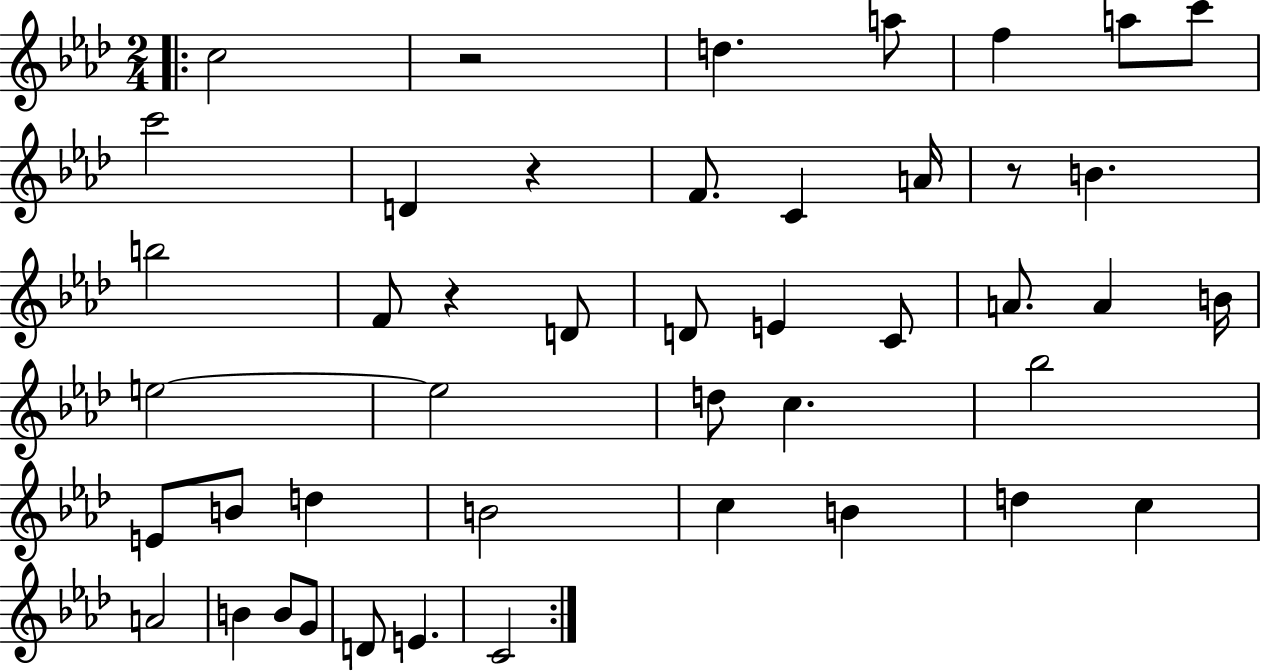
C5/h R/h D5/q. A5/e F5/q A5/e C6/e C6/h D4/q R/q F4/e. C4/q A4/s R/e B4/q. B5/h F4/e R/q D4/e D4/e E4/q C4/e A4/e. A4/q B4/s E5/h E5/h D5/e C5/q. Bb5/h E4/e B4/e D5/q B4/h C5/q B4/q D5/q C5/q A4/h B4/q B4/e G4/e D4/e E4/q. C4/h